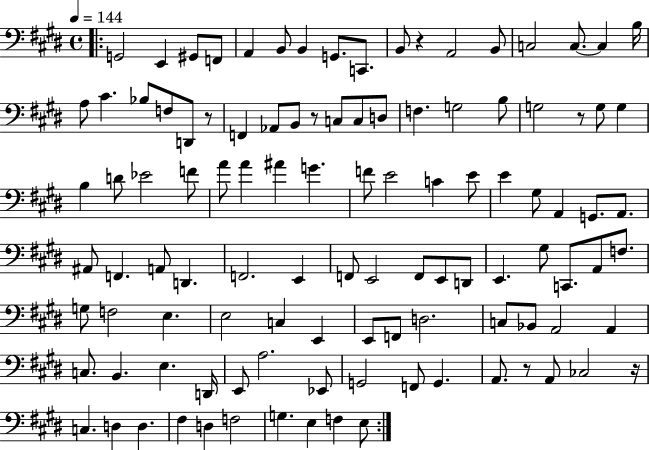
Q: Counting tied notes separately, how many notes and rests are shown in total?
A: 108